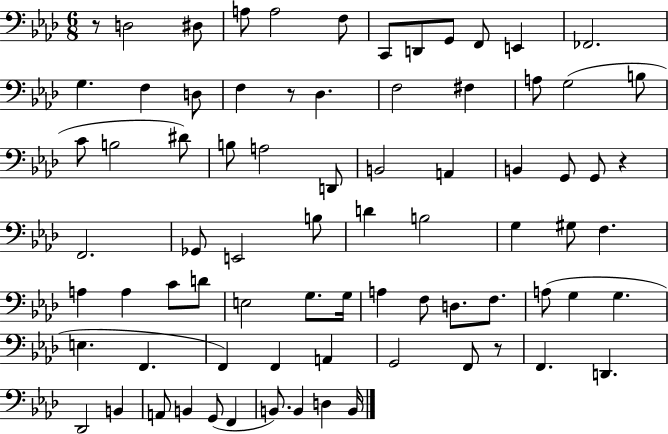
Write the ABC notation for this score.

X:1
T:
M:6/8
L:1/8
K:Ab clef=bass
z =D,4 ^D, | =A, =A,4 F, | C,, =D,, G,, F,, =E,,2 | _F,,6 |
G,3 F,2 =D, | F,2 z D,3 | F,4 ^F,2 | =A, (G,4 =B, |
C =B,4 ^D) | =B, =A,4 =D,, | =B,,4 =A,,2 | =B,,2 G,, G,, z2 |
F,,6 | _G,, =E,,4 =B, | =D2 =B,4 | G,2 ^G, F,3 |
=A,2 =A,2 C =D | =E,4 G,3/2 G,/2 | =A,2 F, =D,3/2 F,3/2 | (=A, G,2 G,3 |
=E,3 F,,3 | F,,2) F,,2 =A,,2 | G,,4 F,, z | F,,3 =D,,3 |
D,,4 =B,,2 | =A,, =B,,2 (G,, F,,2 | =B,,3/2) =B,,2 =D,2 =B,,/2 |]